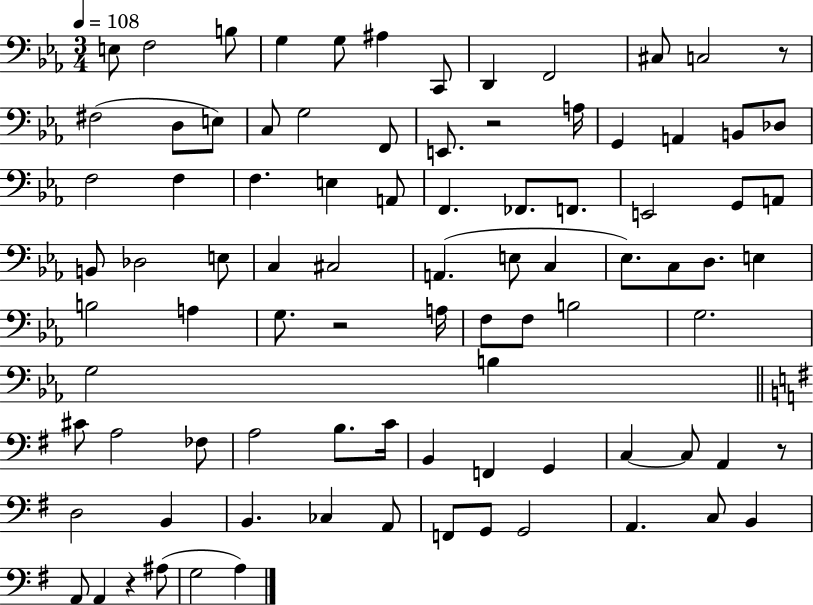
{
  \clef bass
  \numericTimeSignature
  \time 3/4
  \key ees \major
  \tempo 4 = 108
  e8 f2 b8 | g4 g8 ais4 c,8 | d,4 f,2 | cis8 c2 r8 | \break fis2( d8 e8) | c8 g2 f,8 | e,8. r2 a16 | g,4 a,4 b,8 des8 | \break f2 f4 | f4. e4 a,8 | f,4. fes,8. f,8. | e,2 g,8 a,8 | \break b,8 des2 e8 | c4 cis2 | a,4.( e8 c4 | ees8.) c8 d8. e4 | \break b2 a4 | g8. r2 a16 | f8 f8 b2 | g2. | \break g2 b4 | \bar "||" \break \key g \major cis'8 a2 fes8 | a2 b8. c'16 | b,4 f,4 g,4 | c4~ c8 a,4 r8 | \break d2 b,4 | b,4. ces4 a,8 | f,8 g,8 g,2 | a,4. c8 b,4 | \break a,8 a,4 r4 ais8( | g2 a4) | \bar "|."
}